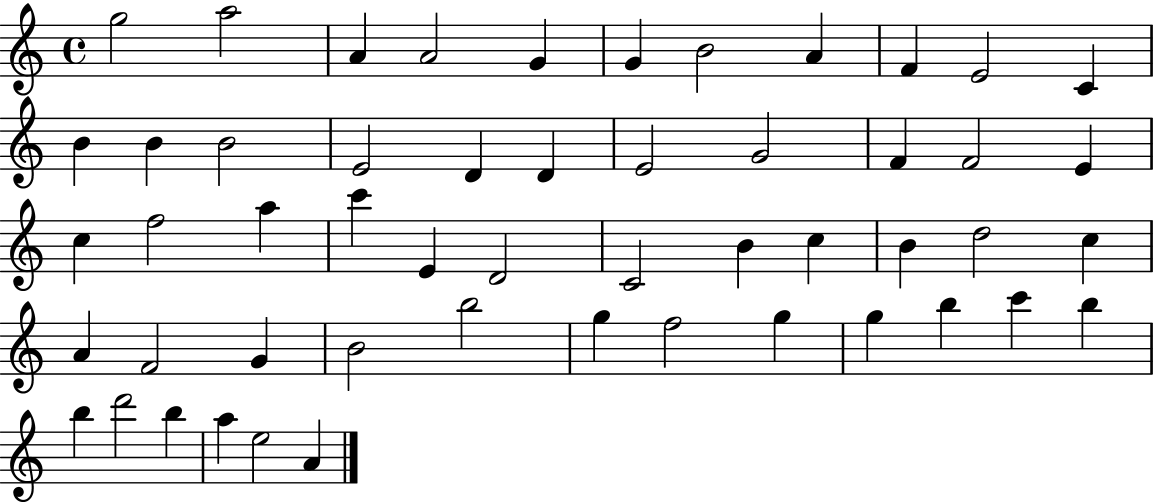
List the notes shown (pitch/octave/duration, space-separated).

G5/h A5/h A4/q A4/h G4/q G4/q B4/h A4/q F4/q E4/h C4/q B4/q B4/q B4/h E4/h D4/q D4/q E4/h G4/h F4/q F4/h E4/q C5/q F5/h A5/q C6/q E4/q D4/h C4/h B4/q C5/q B4/q D5/h C5/q A4/q F4/h G4/q B4/h B5/h G5/q F5/h G5/q G5/q B5/q C6/q B5/q B5/q D6/h B5/q A5/q E5/h A4/q